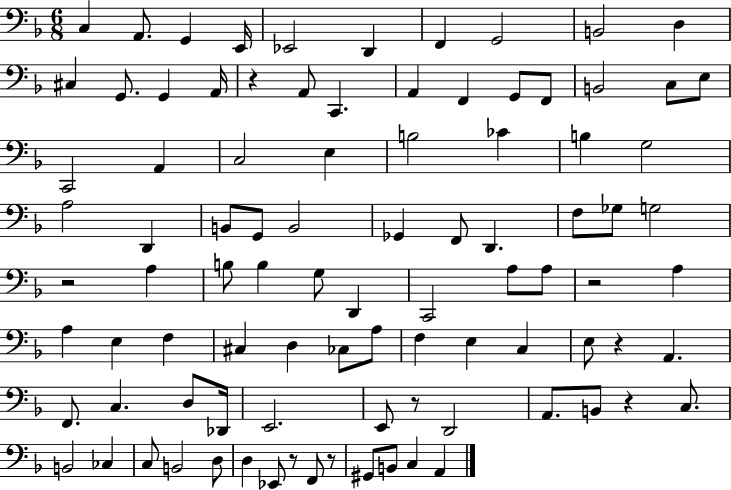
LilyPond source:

{
  \clef bass
  \numericTimeSignature
  \time 6/8
  \key f \major
  c4 a,8. g,4 e,16 | ees,2 d,4 | f,4 g,2 | b,2 d4 | \break cis4 g,8. g,4 a,16 | r4 a,8 c,4. | a,4 f,4 g,8 f,8 | b,2 c8 e8 | \break c,2 a,4 | c2 e4 | b2 ces'4 | b4 g2 | \break a2 d,4 | b,8 g,8 b,2 | ges,4 f,8 d,4. | f8 ges8 g2 | \break r2 a4 | b8 b4 g8 d,4 | c,2 a8 a8 | r2 a4 | \break a4 e4 f4 | cis4 d4 ces8 a8 | f4 e4 c4 | e8 r4 a,4. | \break f,8. c4. d8 des,16 | e,2. | e,8 r8 d,2 | a,8. b,8 r4 c8. | \break b,2 ces4 | c8 b,2 d8 | d4 ees,8 r8 f,8 r8 | gis,8 b,8 c4 a,4 | \break \bar "|."
}